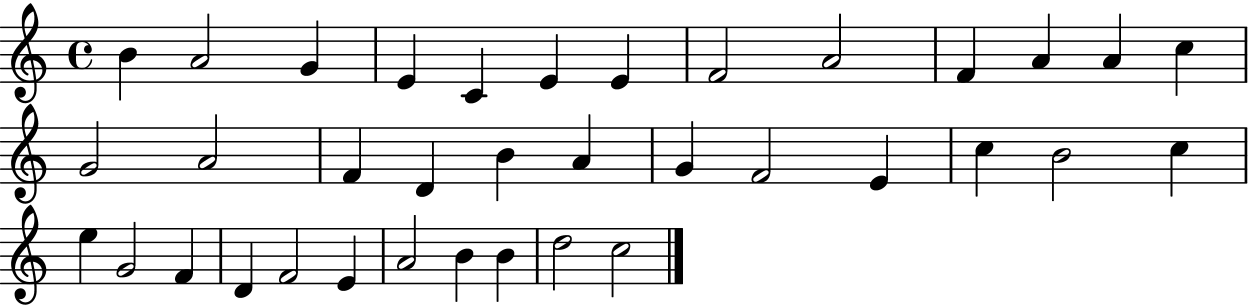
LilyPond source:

{
  \clef treble
  \time 4/4
  \defaultTimeSignature
  \key c \major
  b'4 a'2 g'4 | e'4 c'4 e'4 e'4 | f'2 a'2 | f'4 a'4 a'4 c''4 | \break g'2 a'2 | f'4 d'4 b'4 a'4 | g'4 f'2 e'4 | c''4 b'2 c''4 | \break e''4 g'2 f'4 | d'4 f'2 e'4 | a'2 b'4 b'4 | d''2 c''2 | \break \bar "|."
}